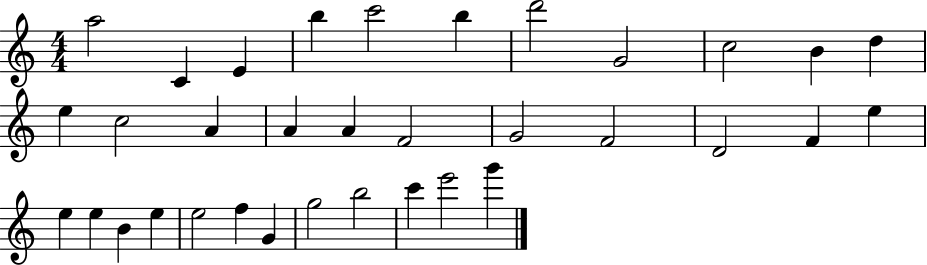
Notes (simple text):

A5/h C4/q E4/q B5/q C6/h B5/q D6/h G4/h C5/h B4/q D5/q E5/q C5/h A4/q A4/q A4/q F4/h G4/h F4/h D4/h F4/q E5/q E5/q E5/q B4/q E5/q E5/h F5/q G4/q G5/h B5/h C6/q E6/h G6/q